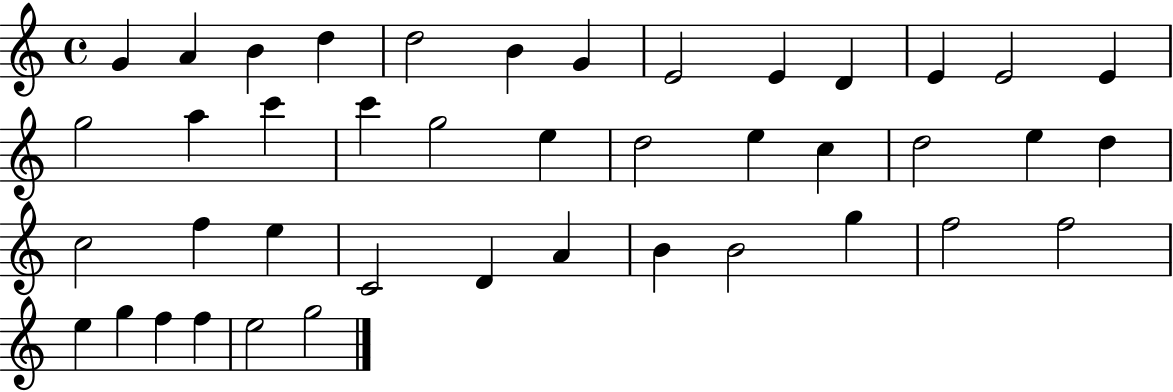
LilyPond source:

{
  \clef treble
  \time 4/4
  \defaultTimeSignature
  \key c \major
  g'4 a'4 b'4 d''4 | d''2 b'4 g'4 | e'2 e'4 d'4 | e'4 e'2 e'4 | \break g''2 a''4 c'''4 | c'''4 g''2 e''4 | d''2 e''4 c''4 | d''2 e''4 d''4 | \break c''2 f''4 e''4 | c'2 d'4 a'4 | b'4 b'2 g''4 | f''2 f''2 | \break e''4 g''4 f''4 f''4 | e''2 g''2 | \bar "|."
}